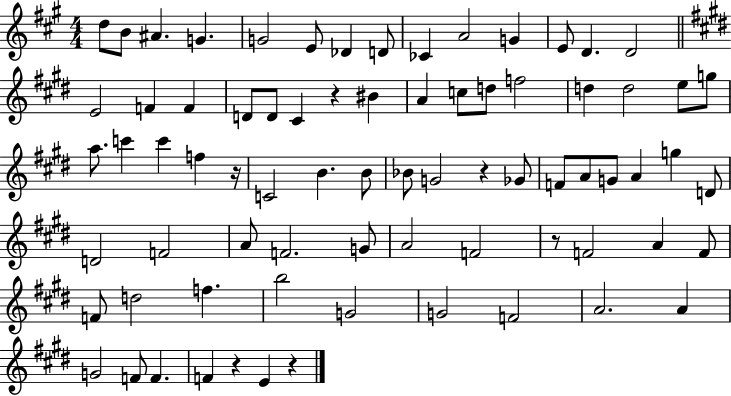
X:1
T:
M:4/4
L:1/8
K:A
d B ^A3 =G3 | =G4 E _D2 =D | _C2 A4 =G2 | E D3 D4 ||
K:E
E4 =F2 =F2 | =D =D C2 z2 ^B2 | A2 =c =d =f4 | =d2 =d4 e =g |
a3/2 =c'2 =c'2 =f2 z/2 | =C4 B3 B | _B =G4 z2 _G | =F A =G A2 =g2 =D |
=D4 =F4 | A =F6 =G | A4 =F4 | z =F4 A2 =F |
=F =d4 =f3 | b4 =G4 | =G4 =F4 | A6 A2 |
=G4 =F =F3 | =F2 z2 E2 z2 |]